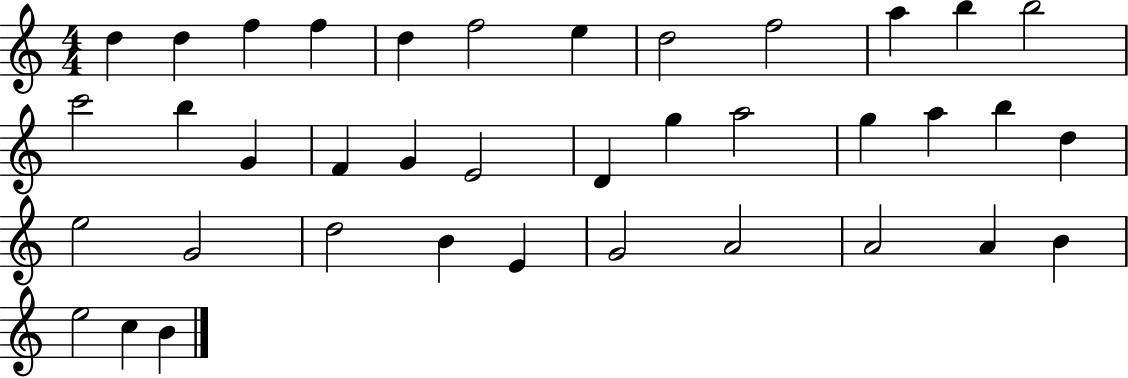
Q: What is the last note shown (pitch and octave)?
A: B4